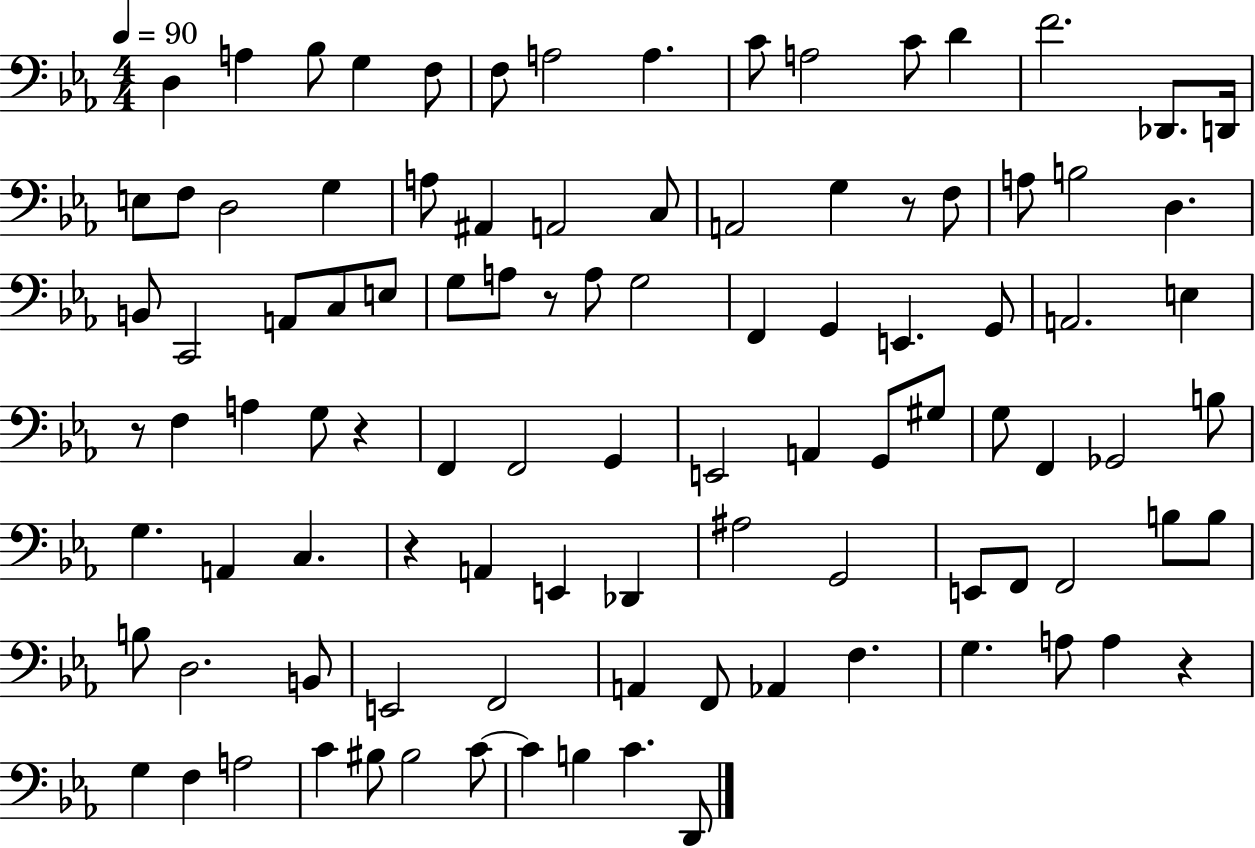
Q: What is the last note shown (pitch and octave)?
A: D2